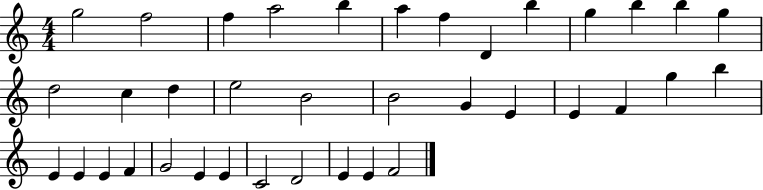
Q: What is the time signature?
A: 4/4